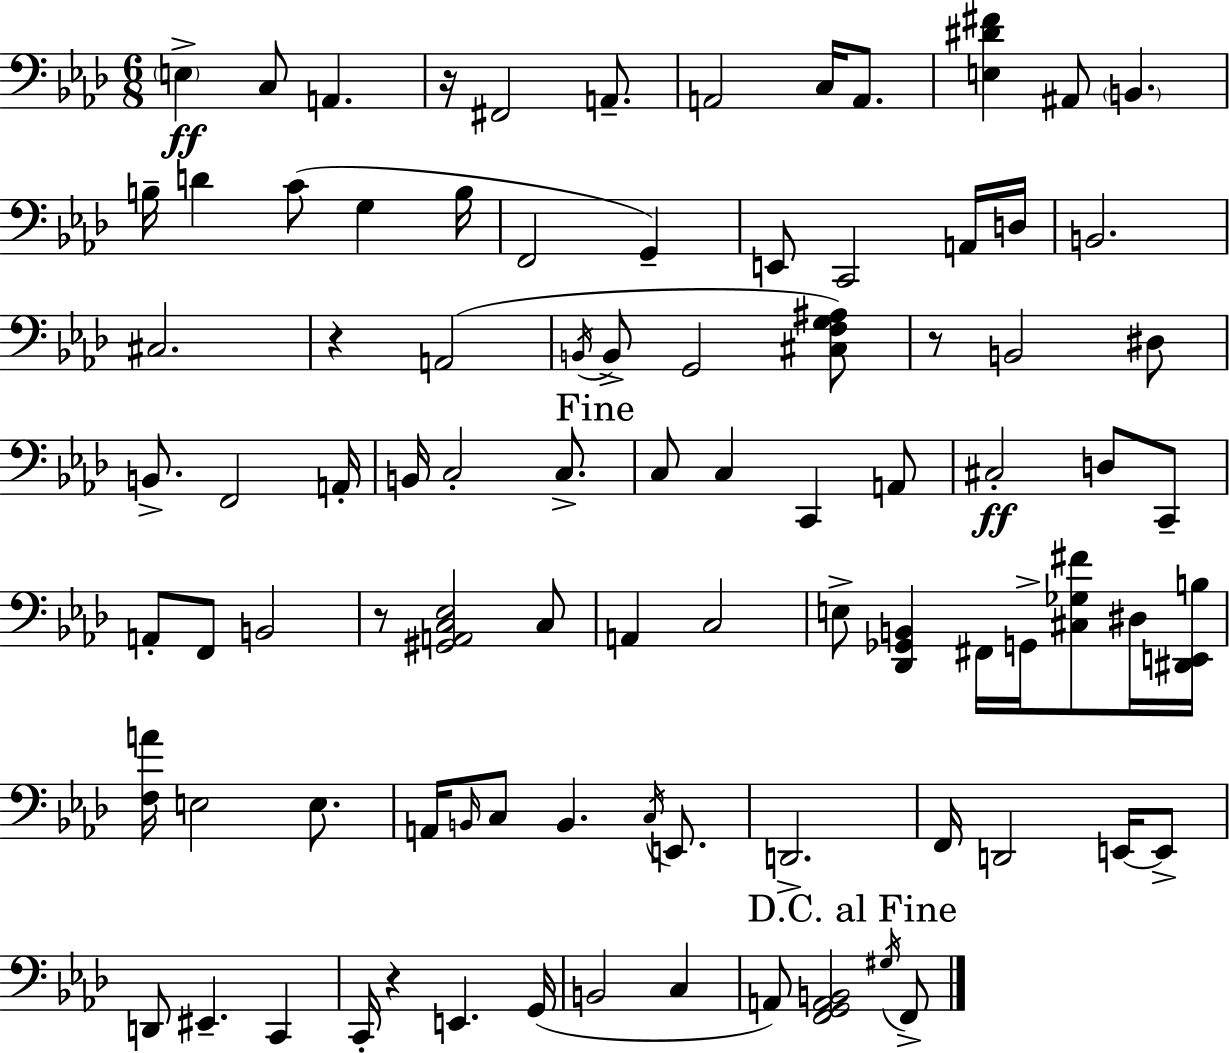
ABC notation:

X:1
T:
M:6/8
L:1/8
K:Fm clef=bass
!ff!!accent!=E,2 C, =A,,3 | z/2 ^F,,4 !tenuto!=A,,3/2 | =A,,4 C,/2 =A,,3/2 | [=E,^D^F]2 ^A,, =B,,3 |
!tenuto!=B,/2 =D2 (C G,2 =B,/2 | F,,4 !tenuto!G,,2) | =E,, C,,4 =A,,/2 =D,/2 | =B,,6 |
^C,6 | z2 (=A,,4 | {/=B,,/2} !accent!=B,, G,,4 [^C,F,G,^A,]) | z =B,,4 ^D, |
!accent!=B,,3/2 F,,4 .=A,,/2 | =B,,/2 .C,4 !accent!C,3/2 "^Fine"| C, C,2 C,,2 =A,, | !ff!.^C,4 =D, !tenuto!=C,, |
.=A,, F,, =B,,4 | z [^G,,=A,,C,E,]4 C, | =A,,2 C,4 | !accent!=E, [D,,_G,,=B,,]2 ^F,,/2 !accent!=G,,/2 [^C,_G,^F] ^D,/2 [^D,,=E,,=B,]/2 |
[F,=A]/2 =E,4 =E,3/2 | =A,,/2 {=B,,/2} C, =B,,3 {/C,/2} =E,,3/2 | !accent!=D,,6 | F,,/2 =D,,4 =E,,/2- !accent!=E,, |
=D,, !tenuto!^E,,3 C,,2 | .C,,/2 z2 =E,,3 (G,,/2 | =B,,4 C,2 | =A,,) [F,,G,,=A,,=B,,]4 {/^G,/2} !accent!F,, "^D.C. al Fine"|]